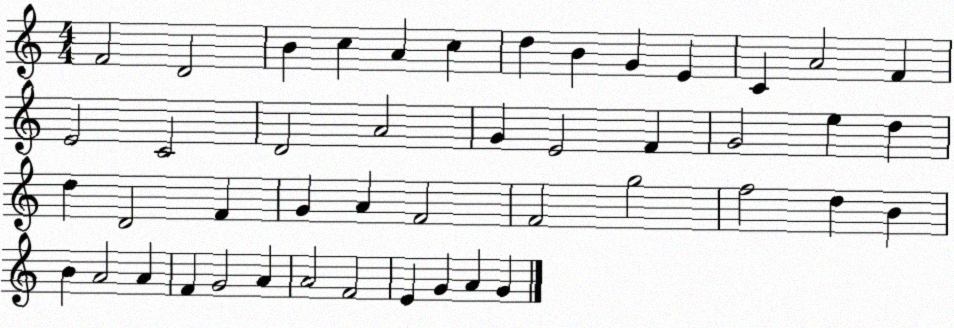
X:1
T:
M:4/4
L:1/8
K:C
F4 D4 | B2 c2 A2 c2 | d2 B2 G2 E2 | C2 A4 F2 |
E4 C4 | D4 A4 | G2 E4 F2 | G4 e2 d2 |
d2 D4 F2 | G2 A2 F4 | F4 g4 | f4 d2 B2 |
B2 A4 A2 | F2 G4 A2 | A4 F4 | E2 G2 A2 G2 |]